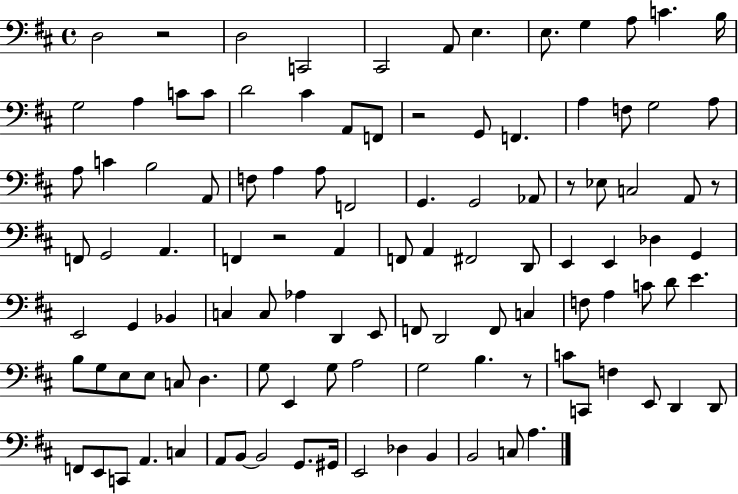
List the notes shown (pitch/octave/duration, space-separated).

D3/h R/h D3/h C2/h C#2/h A2/e E3/q. E3/e. G3/q A3/e C4/q. B3/s G3/h A3/q C4/e C4/e D4/h C#4/q A2/e F2/e R/h G2/e F2/q. A3/q F3/e G3/h A3/e A3/e C4/q B3/h A2/e F3/e A3/q A3/e F2/h G2/q. G2/h Ab2/e R/e Eb3/e C3/h A2/e R/e F2/e G2/h A2/q. F2/q R/h A2/q F2/e A2/q F#2/h D2/e E2/q E2/q Db3/q G2/q E2/h G2/q Bb2/q C3/q C3/e Ab3/q D2/q E2/e F2/e D2/h F2/e C3/q F3/e A3/q C4/e D4/e E4/q. B3/e G3/e E3/e E3/e C3/e D3/q. G3/e E2/q G3/e A3/h G3/h B3/q. R/e C4/e C2/e F3/q E2/e D2/q D2/e F2/e E2/e C2/e A2/q. C3/q A2/e B2/e B2/h G2/e. G#2/s E2/h Db3/q B2/q B2/h C3/e A3/q.